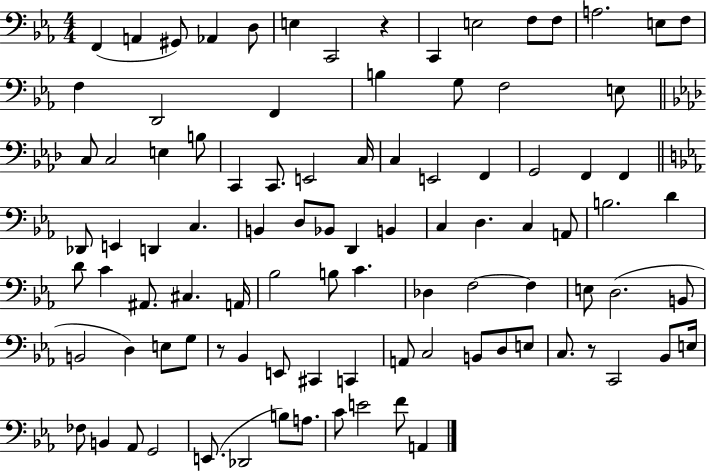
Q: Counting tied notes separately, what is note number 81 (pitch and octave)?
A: E3